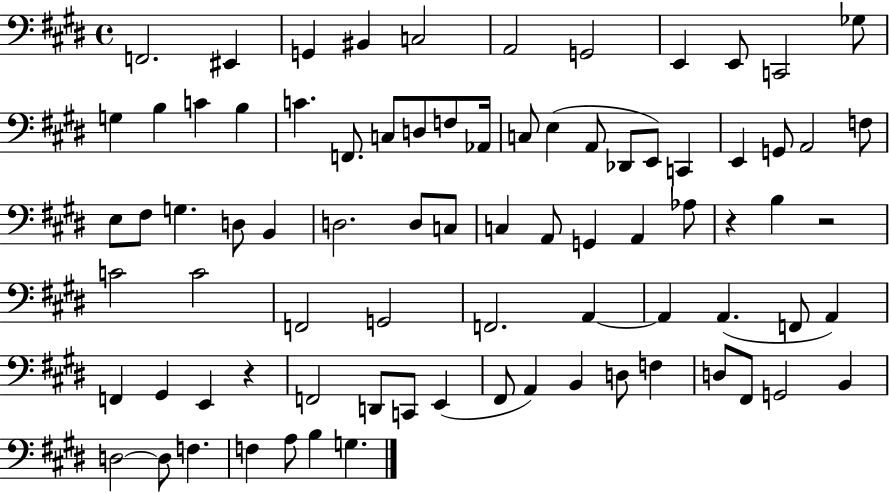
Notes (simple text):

F2/h. E#2/q G2/q B#2/q C3/h A2/h G2/h E2/q E2/e C2/h Gb3/e G3/q B3/q C4/q B3/q C4/q. F2/e. C3/e D3/e F3/e Ab2/s C3/e E3/q A2/e Db2/e E2/e C2/q E2/q G2/e A2/h F3/e E3/e F#3/e G3/q. D3/e B2/q D3/h. D3/e C3/e C3/q A2/e G2/q A2/q Ab3/e R/q B3/q R/h C4/h C4/h F2/h G2/h F2/h. A2/q A2/q A2/q. F2/e A2/q F2/q G#2/q E2/q R/q F2/h D2/e C2/e E2/q F#2/e A2/q B2/q D3/e F3/q D3/e F#2/e G2/h B2/q D3/h D3/e F3/q. F3/q A3/e B3/q G3/q.